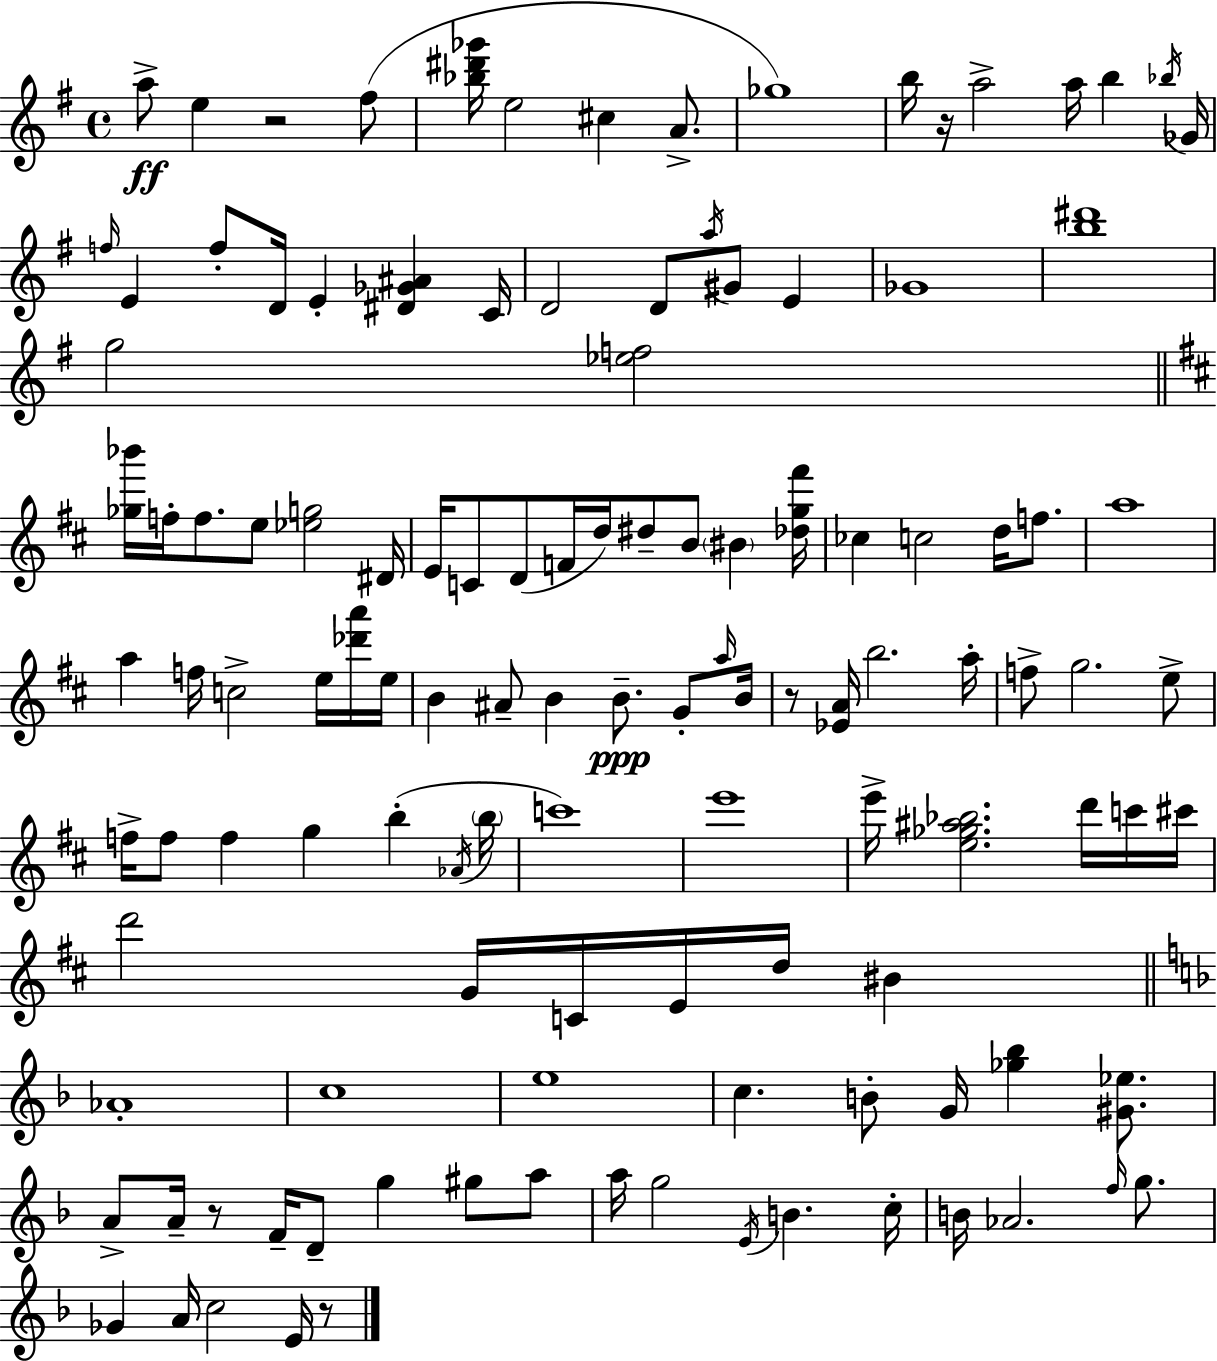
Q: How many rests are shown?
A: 5